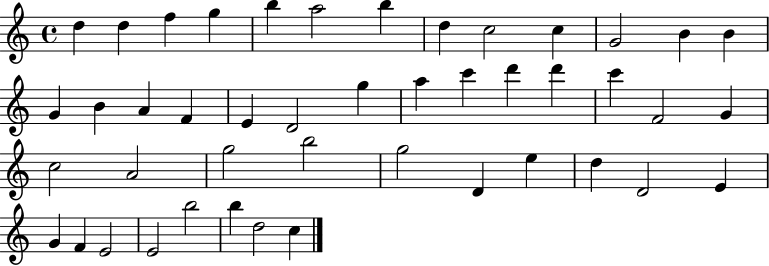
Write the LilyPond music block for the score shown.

{
  \clef treble
  \time 4/4
  \defaultTimeSignature
  \key c \major
  d''4 d''4 f''4 g''4 | b''4 a''2 b''4 | d''4 c''2 c''4 | g'2 b'4 b'4 | \break g'4 b'4 a'4 f'4 | e'4 d'2 g''4 | a''4 c'''4 d'''4 d'''4 | c'''4 f'2 g'4 | \break c''2 a'2 | g''2 b''2 | g''2 d'4 e''4 | d''4 d'2 e'4 | \break g'4 f'4 e'2 | e'2 b''2 | b''4 d''2 c''4 | \bar "|."
}